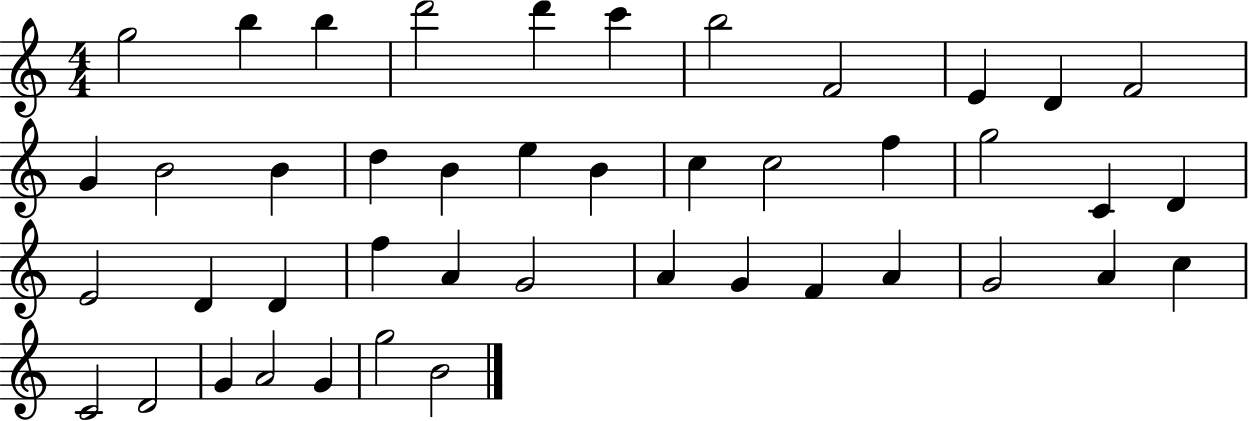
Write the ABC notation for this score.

X:1
T:
M:4/4
L:1/8
K:C
g4 b2 b2 | d'4 d'2 c'2 | b4 F4 | E2 D2 F4 |
G2 B4 B2 | d2 B2 e2 B2 | c2 c4 f2 | g4 C2 D2 |
E4 D2 D2 | f2 A2 G4 | A2 G2 F2 A2 | G4 A2 c2 |
C4 D4 | G2 A4 G2 | g4 B4 |]